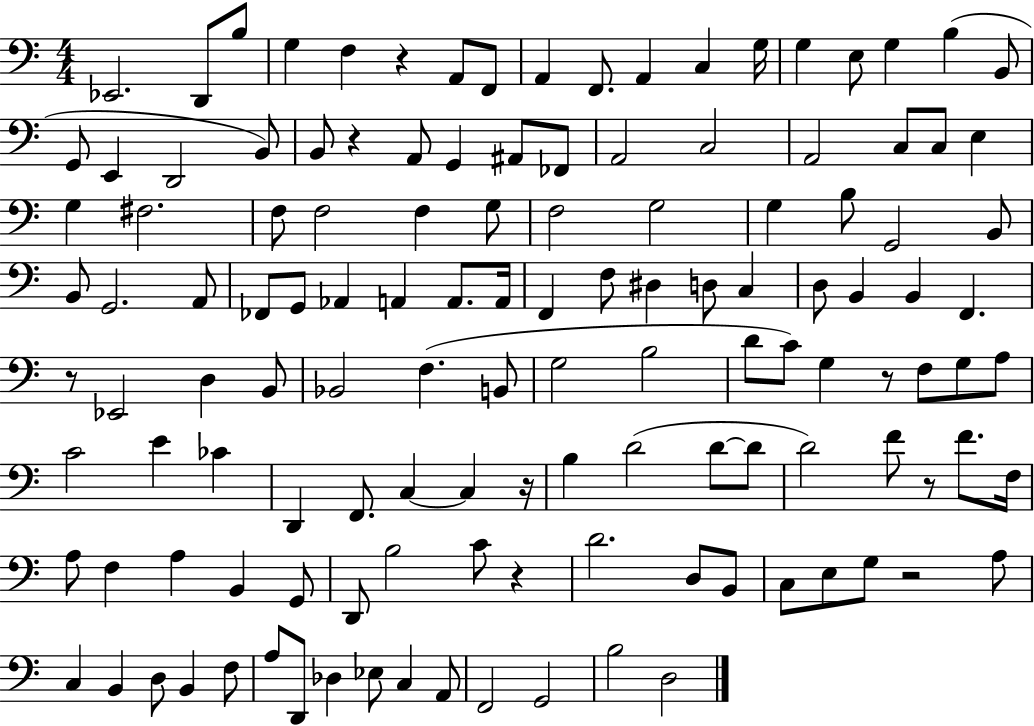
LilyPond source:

{
  \clef bass
  \numericTimeSignature
  \time 4/4
  \key c \major
  ees,2. d,8 b8 | g4 f4 r4 a,8 f,8 | a,4 f,8. a,4 c4 g16 | g4 e8 g4 b4( b,8 | \break g,8 e,4 d,2 b,8) | b,8 r4 a,8 g,4 ais,8 fes,8 | a,2 c2 | a,2 c8 c8 e4 | \break g4 fis2. | f8 f2 f4 g8 | f2 g2 | g4 b8 g,2 b,8 | \break b,8 g,2. a,8 | fes,8 g,8 aes,4 a,4 a,8. a,16 | f,4 f8 dis4 d8 c4 | d8 b,4 b,4 f,4. | \break r8 ees,2 d4 b,8 | bes,2 f4.( b,8 | g2 b2 | d'8 c'8) g4 r8 f8 g8 a8 | \break c'2 e'4 ces'4 | d,4 f,8. c4~ c4 r16 | b4 d'2( d'8~ d'8 | d'2) f'8 r8 f'8. f16 | \break a8 f4 a4 b,4 g,8 | d,8 b2 c'8 r4 | d'2. d8 b,8 | c8 e8 g8 r2 a8 | \break c4 b,4 d8 b,4 f8 | a8 d,8 des4 ees8 c4 a,8 | f,2 g,2 | b2 d2 | \break \bar "|."
}